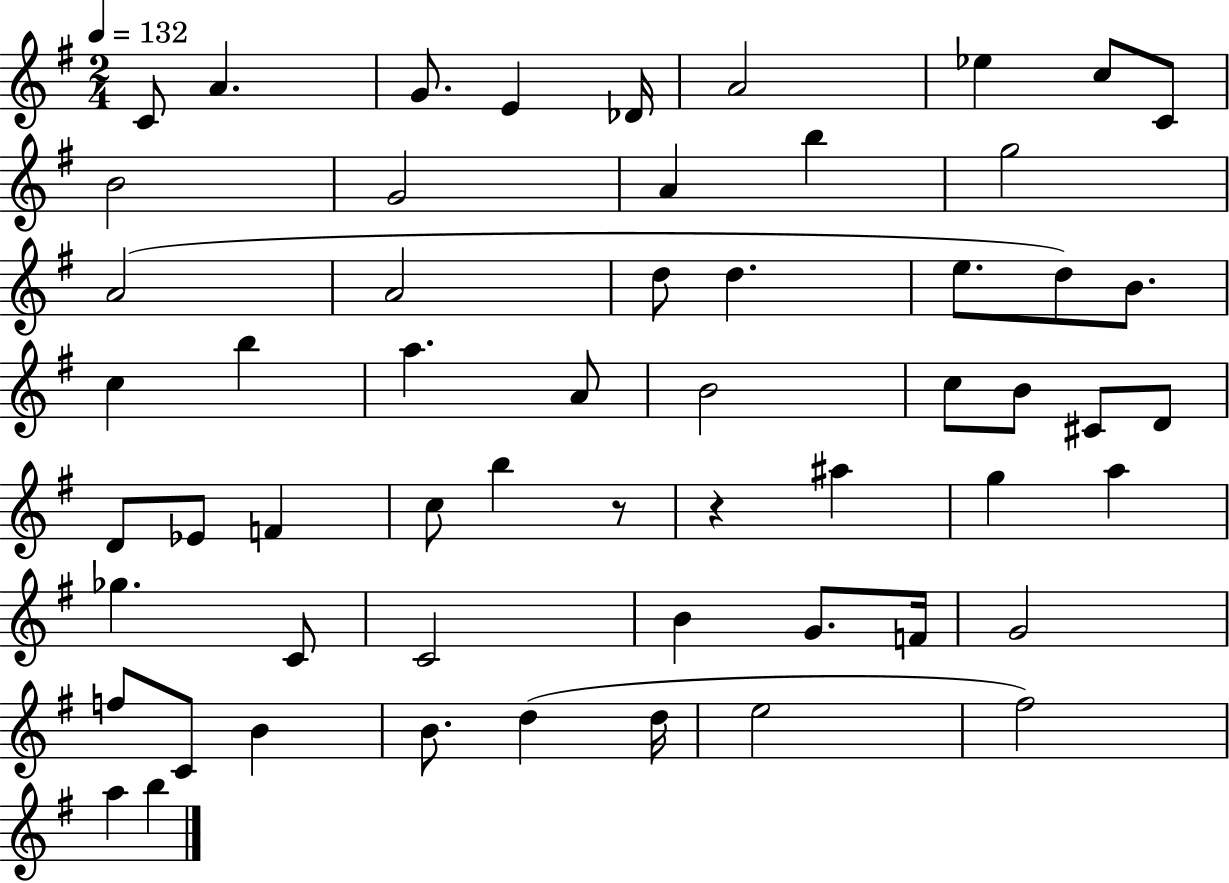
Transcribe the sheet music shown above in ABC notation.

X:1
T:
M:2/4
L:1/8
Q:1/4=132
K:G
C A3 | G3/2 E2 _D/2 | A4 | _e2 c C |
B4 | G4 | A2 b2 | g4 |
(A4 | A4 | d d3 | e3/2 d) B3/2 |
c2 b2 | a3 A | B4 | c B ^C D |
D _E =F2 | c b2 z | z2 ^a2 | g2 a2 |
_g3 C | C4 | B2 G3/2 =F/2 | G4 |
=f C B2 | B3/2 (d2 d/2 | e4 | f4) |
a2 b2 |]